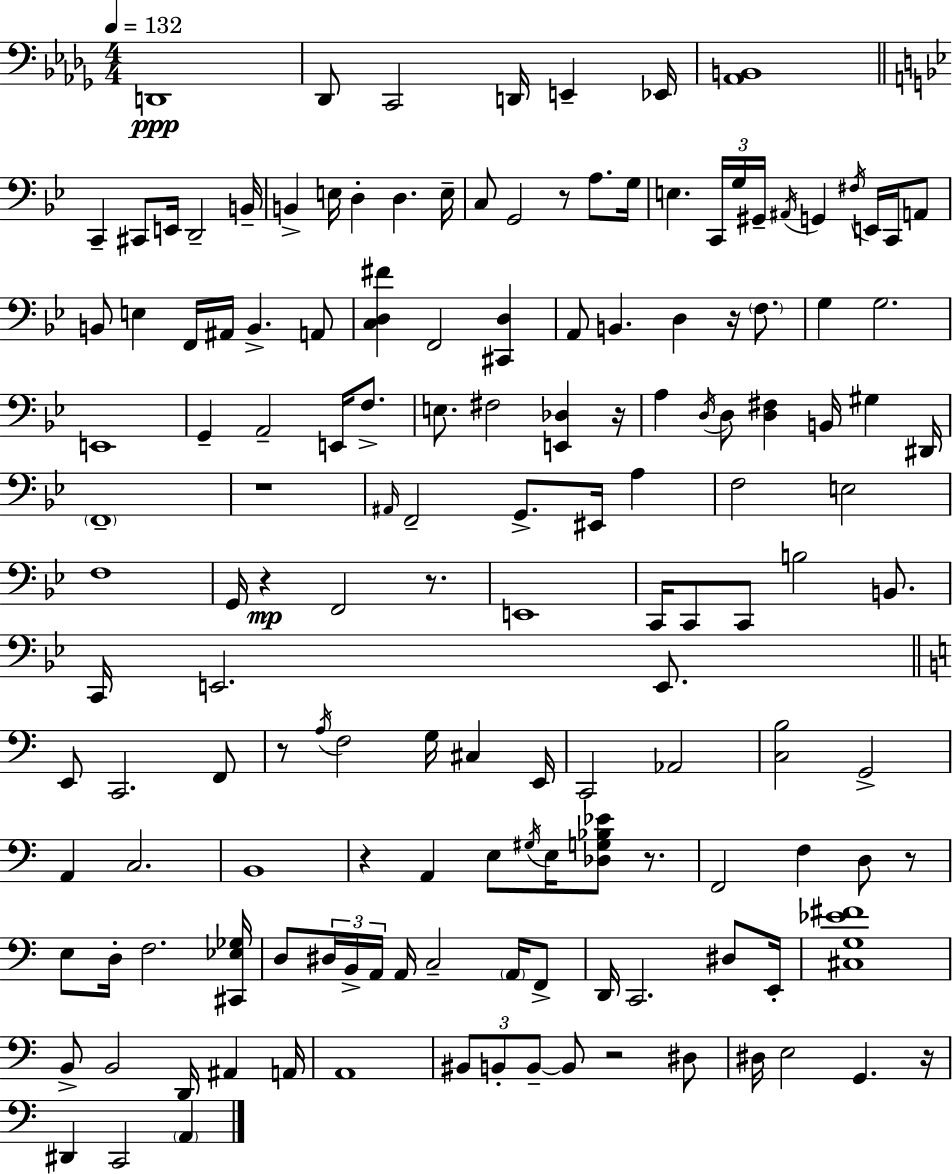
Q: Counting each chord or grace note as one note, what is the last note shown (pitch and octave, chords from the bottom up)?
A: A2